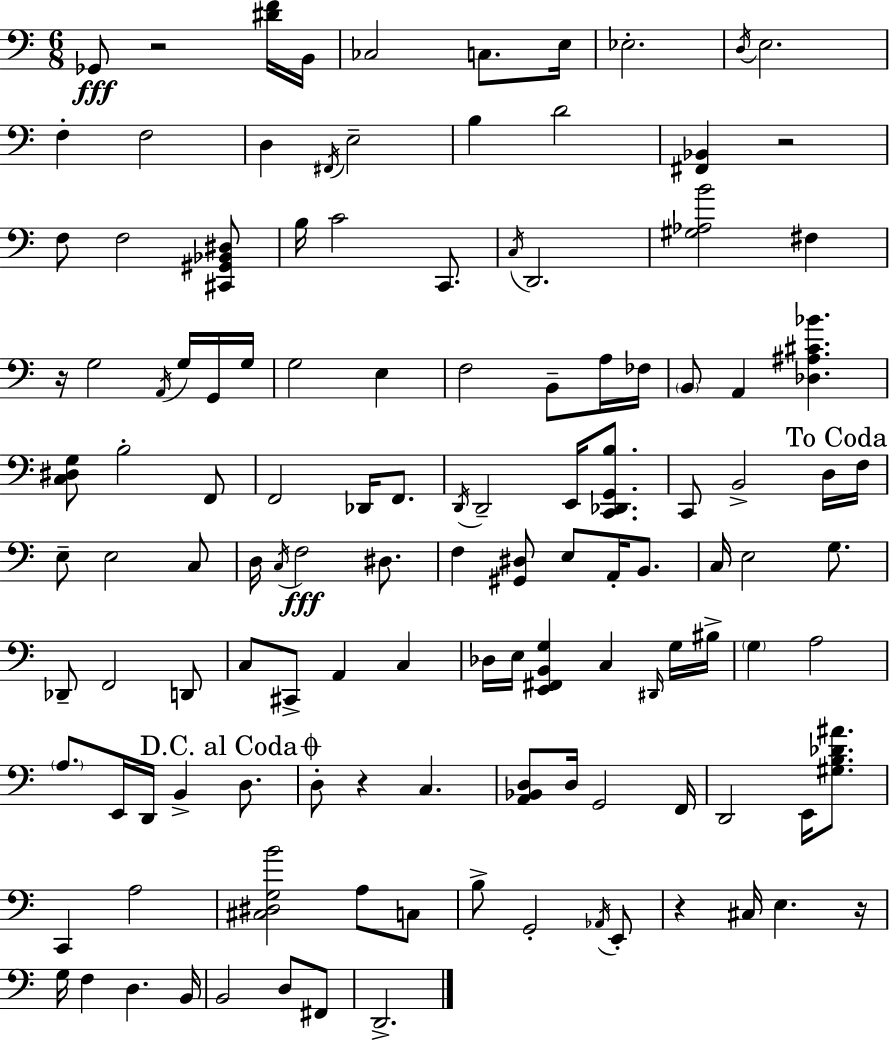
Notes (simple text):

Gb2/e R/h [D#4,F4]/s B2/s Cb3/h C3/e. E3/s Eb3/h. {D3/s} E3/h. F3/q F3/h D3/q {F#2/s} E3/h B3/q D4/h [F#2,Bb2]/q R/h F3/e F3/h [C#2,G#2,Bb2,D#3]/e B3/s C4/h C2/e. {C3/s} D2/h. [G#3,Ab3,B4]/h F#3/q R/s G3/h {A2/s} G3/s G2/s G3/s G3/h E3/q F3/h B2/e A3/s Fb3/s B2/e A2/q [Db3,A#3,C#4,Bb4]/q. [C3,D#3,G3]/e B3/h F2/e F2/h Db2/s F2/e. {D2/s} D2/h E2/s [C2,Db2,G2,B3]/e. C2/e B2/h D3/s F3/s E3/e E3/h C3/e D3/s {C3/s} F3/h D#3/e. F3/q [G#2,D#3]/e E3/e A2/s B2/e. C3/s E3/h G3/e. Db2/e F2/h D2/e C3/e C#2/e A2/q C3/q Db3/s E3/s [E2,F#2,B2,G3]/q C3/q {D#2/s} G3/s B#3/s G3/q A3/h A3/e. E2/s D2/s B2/q D3/e. D3/e R/q C3/q. [A2,Bb2,D3]/e D3/s G2/h F2/s D2/h E2/s [G#3,B3,Db4,A#4]/e. C2/q A3/h [C#3,D#3,G3,B4]/h A3/e C3/e B3/e G2/h {Ab2/s} E2/e R/q C#3/s E3/q. R/s G3/s F3/q D3/q. B2/s B2/h D3/e F#2/e D2/h.